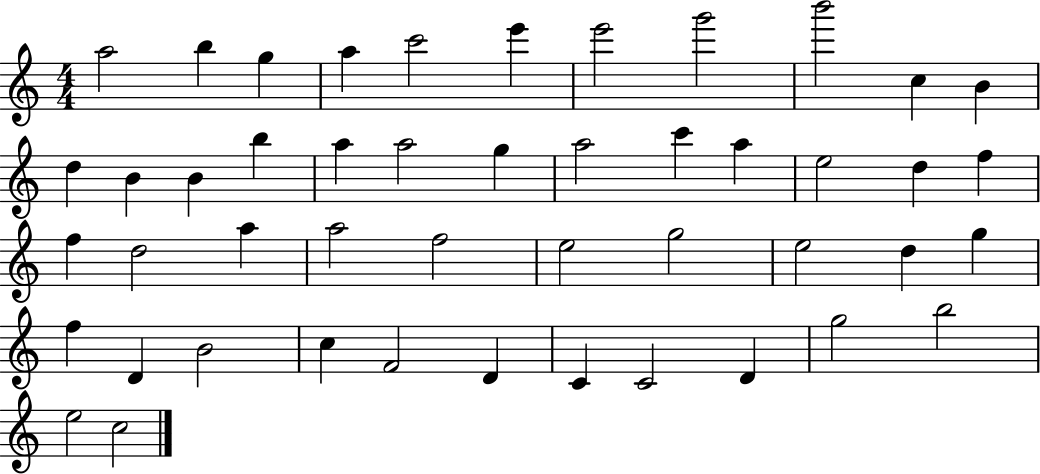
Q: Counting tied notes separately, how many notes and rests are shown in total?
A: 47